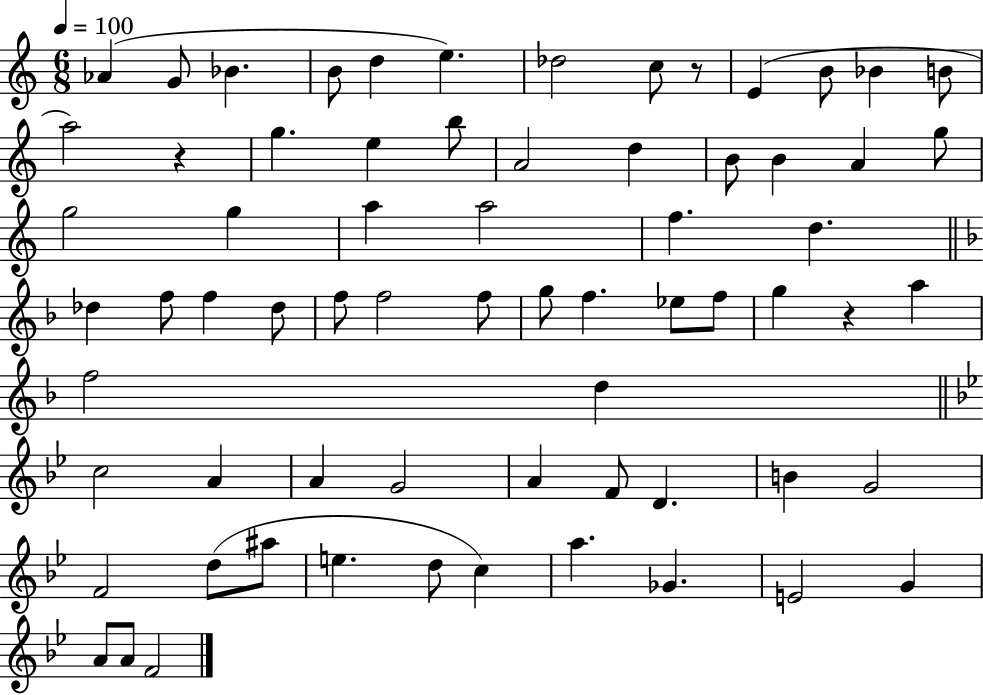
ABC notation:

X:1
T:
M:6/8
L:1/8
Q:1/4=100
K:C
(_A2 G _B3 | B d2 e3) | _d4 c z | (E2 B _B2 =B |
a4) z2 | g3 e2 b | A4 d2 | B B2 A2 g |
g4 g2 | a2 a4 | f3 d3 ||
K:F
_d2 f f2 _d | f f4 f | g f3 _e f | g2 z2 a2 |
f4 d2 ||
K:Gm
c4 A2 | A2 G4 | A2 F D3 | =B2 G4 |
F4 (d ^a | =e3 d c2) | a3 _G3 | =E4 G2 |
A A F4 |]